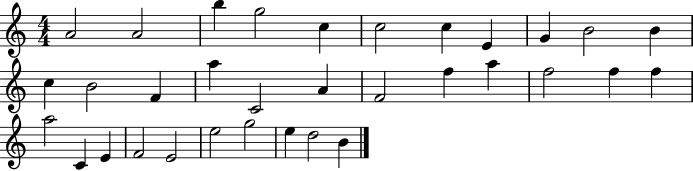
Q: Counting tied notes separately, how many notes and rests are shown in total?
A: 33